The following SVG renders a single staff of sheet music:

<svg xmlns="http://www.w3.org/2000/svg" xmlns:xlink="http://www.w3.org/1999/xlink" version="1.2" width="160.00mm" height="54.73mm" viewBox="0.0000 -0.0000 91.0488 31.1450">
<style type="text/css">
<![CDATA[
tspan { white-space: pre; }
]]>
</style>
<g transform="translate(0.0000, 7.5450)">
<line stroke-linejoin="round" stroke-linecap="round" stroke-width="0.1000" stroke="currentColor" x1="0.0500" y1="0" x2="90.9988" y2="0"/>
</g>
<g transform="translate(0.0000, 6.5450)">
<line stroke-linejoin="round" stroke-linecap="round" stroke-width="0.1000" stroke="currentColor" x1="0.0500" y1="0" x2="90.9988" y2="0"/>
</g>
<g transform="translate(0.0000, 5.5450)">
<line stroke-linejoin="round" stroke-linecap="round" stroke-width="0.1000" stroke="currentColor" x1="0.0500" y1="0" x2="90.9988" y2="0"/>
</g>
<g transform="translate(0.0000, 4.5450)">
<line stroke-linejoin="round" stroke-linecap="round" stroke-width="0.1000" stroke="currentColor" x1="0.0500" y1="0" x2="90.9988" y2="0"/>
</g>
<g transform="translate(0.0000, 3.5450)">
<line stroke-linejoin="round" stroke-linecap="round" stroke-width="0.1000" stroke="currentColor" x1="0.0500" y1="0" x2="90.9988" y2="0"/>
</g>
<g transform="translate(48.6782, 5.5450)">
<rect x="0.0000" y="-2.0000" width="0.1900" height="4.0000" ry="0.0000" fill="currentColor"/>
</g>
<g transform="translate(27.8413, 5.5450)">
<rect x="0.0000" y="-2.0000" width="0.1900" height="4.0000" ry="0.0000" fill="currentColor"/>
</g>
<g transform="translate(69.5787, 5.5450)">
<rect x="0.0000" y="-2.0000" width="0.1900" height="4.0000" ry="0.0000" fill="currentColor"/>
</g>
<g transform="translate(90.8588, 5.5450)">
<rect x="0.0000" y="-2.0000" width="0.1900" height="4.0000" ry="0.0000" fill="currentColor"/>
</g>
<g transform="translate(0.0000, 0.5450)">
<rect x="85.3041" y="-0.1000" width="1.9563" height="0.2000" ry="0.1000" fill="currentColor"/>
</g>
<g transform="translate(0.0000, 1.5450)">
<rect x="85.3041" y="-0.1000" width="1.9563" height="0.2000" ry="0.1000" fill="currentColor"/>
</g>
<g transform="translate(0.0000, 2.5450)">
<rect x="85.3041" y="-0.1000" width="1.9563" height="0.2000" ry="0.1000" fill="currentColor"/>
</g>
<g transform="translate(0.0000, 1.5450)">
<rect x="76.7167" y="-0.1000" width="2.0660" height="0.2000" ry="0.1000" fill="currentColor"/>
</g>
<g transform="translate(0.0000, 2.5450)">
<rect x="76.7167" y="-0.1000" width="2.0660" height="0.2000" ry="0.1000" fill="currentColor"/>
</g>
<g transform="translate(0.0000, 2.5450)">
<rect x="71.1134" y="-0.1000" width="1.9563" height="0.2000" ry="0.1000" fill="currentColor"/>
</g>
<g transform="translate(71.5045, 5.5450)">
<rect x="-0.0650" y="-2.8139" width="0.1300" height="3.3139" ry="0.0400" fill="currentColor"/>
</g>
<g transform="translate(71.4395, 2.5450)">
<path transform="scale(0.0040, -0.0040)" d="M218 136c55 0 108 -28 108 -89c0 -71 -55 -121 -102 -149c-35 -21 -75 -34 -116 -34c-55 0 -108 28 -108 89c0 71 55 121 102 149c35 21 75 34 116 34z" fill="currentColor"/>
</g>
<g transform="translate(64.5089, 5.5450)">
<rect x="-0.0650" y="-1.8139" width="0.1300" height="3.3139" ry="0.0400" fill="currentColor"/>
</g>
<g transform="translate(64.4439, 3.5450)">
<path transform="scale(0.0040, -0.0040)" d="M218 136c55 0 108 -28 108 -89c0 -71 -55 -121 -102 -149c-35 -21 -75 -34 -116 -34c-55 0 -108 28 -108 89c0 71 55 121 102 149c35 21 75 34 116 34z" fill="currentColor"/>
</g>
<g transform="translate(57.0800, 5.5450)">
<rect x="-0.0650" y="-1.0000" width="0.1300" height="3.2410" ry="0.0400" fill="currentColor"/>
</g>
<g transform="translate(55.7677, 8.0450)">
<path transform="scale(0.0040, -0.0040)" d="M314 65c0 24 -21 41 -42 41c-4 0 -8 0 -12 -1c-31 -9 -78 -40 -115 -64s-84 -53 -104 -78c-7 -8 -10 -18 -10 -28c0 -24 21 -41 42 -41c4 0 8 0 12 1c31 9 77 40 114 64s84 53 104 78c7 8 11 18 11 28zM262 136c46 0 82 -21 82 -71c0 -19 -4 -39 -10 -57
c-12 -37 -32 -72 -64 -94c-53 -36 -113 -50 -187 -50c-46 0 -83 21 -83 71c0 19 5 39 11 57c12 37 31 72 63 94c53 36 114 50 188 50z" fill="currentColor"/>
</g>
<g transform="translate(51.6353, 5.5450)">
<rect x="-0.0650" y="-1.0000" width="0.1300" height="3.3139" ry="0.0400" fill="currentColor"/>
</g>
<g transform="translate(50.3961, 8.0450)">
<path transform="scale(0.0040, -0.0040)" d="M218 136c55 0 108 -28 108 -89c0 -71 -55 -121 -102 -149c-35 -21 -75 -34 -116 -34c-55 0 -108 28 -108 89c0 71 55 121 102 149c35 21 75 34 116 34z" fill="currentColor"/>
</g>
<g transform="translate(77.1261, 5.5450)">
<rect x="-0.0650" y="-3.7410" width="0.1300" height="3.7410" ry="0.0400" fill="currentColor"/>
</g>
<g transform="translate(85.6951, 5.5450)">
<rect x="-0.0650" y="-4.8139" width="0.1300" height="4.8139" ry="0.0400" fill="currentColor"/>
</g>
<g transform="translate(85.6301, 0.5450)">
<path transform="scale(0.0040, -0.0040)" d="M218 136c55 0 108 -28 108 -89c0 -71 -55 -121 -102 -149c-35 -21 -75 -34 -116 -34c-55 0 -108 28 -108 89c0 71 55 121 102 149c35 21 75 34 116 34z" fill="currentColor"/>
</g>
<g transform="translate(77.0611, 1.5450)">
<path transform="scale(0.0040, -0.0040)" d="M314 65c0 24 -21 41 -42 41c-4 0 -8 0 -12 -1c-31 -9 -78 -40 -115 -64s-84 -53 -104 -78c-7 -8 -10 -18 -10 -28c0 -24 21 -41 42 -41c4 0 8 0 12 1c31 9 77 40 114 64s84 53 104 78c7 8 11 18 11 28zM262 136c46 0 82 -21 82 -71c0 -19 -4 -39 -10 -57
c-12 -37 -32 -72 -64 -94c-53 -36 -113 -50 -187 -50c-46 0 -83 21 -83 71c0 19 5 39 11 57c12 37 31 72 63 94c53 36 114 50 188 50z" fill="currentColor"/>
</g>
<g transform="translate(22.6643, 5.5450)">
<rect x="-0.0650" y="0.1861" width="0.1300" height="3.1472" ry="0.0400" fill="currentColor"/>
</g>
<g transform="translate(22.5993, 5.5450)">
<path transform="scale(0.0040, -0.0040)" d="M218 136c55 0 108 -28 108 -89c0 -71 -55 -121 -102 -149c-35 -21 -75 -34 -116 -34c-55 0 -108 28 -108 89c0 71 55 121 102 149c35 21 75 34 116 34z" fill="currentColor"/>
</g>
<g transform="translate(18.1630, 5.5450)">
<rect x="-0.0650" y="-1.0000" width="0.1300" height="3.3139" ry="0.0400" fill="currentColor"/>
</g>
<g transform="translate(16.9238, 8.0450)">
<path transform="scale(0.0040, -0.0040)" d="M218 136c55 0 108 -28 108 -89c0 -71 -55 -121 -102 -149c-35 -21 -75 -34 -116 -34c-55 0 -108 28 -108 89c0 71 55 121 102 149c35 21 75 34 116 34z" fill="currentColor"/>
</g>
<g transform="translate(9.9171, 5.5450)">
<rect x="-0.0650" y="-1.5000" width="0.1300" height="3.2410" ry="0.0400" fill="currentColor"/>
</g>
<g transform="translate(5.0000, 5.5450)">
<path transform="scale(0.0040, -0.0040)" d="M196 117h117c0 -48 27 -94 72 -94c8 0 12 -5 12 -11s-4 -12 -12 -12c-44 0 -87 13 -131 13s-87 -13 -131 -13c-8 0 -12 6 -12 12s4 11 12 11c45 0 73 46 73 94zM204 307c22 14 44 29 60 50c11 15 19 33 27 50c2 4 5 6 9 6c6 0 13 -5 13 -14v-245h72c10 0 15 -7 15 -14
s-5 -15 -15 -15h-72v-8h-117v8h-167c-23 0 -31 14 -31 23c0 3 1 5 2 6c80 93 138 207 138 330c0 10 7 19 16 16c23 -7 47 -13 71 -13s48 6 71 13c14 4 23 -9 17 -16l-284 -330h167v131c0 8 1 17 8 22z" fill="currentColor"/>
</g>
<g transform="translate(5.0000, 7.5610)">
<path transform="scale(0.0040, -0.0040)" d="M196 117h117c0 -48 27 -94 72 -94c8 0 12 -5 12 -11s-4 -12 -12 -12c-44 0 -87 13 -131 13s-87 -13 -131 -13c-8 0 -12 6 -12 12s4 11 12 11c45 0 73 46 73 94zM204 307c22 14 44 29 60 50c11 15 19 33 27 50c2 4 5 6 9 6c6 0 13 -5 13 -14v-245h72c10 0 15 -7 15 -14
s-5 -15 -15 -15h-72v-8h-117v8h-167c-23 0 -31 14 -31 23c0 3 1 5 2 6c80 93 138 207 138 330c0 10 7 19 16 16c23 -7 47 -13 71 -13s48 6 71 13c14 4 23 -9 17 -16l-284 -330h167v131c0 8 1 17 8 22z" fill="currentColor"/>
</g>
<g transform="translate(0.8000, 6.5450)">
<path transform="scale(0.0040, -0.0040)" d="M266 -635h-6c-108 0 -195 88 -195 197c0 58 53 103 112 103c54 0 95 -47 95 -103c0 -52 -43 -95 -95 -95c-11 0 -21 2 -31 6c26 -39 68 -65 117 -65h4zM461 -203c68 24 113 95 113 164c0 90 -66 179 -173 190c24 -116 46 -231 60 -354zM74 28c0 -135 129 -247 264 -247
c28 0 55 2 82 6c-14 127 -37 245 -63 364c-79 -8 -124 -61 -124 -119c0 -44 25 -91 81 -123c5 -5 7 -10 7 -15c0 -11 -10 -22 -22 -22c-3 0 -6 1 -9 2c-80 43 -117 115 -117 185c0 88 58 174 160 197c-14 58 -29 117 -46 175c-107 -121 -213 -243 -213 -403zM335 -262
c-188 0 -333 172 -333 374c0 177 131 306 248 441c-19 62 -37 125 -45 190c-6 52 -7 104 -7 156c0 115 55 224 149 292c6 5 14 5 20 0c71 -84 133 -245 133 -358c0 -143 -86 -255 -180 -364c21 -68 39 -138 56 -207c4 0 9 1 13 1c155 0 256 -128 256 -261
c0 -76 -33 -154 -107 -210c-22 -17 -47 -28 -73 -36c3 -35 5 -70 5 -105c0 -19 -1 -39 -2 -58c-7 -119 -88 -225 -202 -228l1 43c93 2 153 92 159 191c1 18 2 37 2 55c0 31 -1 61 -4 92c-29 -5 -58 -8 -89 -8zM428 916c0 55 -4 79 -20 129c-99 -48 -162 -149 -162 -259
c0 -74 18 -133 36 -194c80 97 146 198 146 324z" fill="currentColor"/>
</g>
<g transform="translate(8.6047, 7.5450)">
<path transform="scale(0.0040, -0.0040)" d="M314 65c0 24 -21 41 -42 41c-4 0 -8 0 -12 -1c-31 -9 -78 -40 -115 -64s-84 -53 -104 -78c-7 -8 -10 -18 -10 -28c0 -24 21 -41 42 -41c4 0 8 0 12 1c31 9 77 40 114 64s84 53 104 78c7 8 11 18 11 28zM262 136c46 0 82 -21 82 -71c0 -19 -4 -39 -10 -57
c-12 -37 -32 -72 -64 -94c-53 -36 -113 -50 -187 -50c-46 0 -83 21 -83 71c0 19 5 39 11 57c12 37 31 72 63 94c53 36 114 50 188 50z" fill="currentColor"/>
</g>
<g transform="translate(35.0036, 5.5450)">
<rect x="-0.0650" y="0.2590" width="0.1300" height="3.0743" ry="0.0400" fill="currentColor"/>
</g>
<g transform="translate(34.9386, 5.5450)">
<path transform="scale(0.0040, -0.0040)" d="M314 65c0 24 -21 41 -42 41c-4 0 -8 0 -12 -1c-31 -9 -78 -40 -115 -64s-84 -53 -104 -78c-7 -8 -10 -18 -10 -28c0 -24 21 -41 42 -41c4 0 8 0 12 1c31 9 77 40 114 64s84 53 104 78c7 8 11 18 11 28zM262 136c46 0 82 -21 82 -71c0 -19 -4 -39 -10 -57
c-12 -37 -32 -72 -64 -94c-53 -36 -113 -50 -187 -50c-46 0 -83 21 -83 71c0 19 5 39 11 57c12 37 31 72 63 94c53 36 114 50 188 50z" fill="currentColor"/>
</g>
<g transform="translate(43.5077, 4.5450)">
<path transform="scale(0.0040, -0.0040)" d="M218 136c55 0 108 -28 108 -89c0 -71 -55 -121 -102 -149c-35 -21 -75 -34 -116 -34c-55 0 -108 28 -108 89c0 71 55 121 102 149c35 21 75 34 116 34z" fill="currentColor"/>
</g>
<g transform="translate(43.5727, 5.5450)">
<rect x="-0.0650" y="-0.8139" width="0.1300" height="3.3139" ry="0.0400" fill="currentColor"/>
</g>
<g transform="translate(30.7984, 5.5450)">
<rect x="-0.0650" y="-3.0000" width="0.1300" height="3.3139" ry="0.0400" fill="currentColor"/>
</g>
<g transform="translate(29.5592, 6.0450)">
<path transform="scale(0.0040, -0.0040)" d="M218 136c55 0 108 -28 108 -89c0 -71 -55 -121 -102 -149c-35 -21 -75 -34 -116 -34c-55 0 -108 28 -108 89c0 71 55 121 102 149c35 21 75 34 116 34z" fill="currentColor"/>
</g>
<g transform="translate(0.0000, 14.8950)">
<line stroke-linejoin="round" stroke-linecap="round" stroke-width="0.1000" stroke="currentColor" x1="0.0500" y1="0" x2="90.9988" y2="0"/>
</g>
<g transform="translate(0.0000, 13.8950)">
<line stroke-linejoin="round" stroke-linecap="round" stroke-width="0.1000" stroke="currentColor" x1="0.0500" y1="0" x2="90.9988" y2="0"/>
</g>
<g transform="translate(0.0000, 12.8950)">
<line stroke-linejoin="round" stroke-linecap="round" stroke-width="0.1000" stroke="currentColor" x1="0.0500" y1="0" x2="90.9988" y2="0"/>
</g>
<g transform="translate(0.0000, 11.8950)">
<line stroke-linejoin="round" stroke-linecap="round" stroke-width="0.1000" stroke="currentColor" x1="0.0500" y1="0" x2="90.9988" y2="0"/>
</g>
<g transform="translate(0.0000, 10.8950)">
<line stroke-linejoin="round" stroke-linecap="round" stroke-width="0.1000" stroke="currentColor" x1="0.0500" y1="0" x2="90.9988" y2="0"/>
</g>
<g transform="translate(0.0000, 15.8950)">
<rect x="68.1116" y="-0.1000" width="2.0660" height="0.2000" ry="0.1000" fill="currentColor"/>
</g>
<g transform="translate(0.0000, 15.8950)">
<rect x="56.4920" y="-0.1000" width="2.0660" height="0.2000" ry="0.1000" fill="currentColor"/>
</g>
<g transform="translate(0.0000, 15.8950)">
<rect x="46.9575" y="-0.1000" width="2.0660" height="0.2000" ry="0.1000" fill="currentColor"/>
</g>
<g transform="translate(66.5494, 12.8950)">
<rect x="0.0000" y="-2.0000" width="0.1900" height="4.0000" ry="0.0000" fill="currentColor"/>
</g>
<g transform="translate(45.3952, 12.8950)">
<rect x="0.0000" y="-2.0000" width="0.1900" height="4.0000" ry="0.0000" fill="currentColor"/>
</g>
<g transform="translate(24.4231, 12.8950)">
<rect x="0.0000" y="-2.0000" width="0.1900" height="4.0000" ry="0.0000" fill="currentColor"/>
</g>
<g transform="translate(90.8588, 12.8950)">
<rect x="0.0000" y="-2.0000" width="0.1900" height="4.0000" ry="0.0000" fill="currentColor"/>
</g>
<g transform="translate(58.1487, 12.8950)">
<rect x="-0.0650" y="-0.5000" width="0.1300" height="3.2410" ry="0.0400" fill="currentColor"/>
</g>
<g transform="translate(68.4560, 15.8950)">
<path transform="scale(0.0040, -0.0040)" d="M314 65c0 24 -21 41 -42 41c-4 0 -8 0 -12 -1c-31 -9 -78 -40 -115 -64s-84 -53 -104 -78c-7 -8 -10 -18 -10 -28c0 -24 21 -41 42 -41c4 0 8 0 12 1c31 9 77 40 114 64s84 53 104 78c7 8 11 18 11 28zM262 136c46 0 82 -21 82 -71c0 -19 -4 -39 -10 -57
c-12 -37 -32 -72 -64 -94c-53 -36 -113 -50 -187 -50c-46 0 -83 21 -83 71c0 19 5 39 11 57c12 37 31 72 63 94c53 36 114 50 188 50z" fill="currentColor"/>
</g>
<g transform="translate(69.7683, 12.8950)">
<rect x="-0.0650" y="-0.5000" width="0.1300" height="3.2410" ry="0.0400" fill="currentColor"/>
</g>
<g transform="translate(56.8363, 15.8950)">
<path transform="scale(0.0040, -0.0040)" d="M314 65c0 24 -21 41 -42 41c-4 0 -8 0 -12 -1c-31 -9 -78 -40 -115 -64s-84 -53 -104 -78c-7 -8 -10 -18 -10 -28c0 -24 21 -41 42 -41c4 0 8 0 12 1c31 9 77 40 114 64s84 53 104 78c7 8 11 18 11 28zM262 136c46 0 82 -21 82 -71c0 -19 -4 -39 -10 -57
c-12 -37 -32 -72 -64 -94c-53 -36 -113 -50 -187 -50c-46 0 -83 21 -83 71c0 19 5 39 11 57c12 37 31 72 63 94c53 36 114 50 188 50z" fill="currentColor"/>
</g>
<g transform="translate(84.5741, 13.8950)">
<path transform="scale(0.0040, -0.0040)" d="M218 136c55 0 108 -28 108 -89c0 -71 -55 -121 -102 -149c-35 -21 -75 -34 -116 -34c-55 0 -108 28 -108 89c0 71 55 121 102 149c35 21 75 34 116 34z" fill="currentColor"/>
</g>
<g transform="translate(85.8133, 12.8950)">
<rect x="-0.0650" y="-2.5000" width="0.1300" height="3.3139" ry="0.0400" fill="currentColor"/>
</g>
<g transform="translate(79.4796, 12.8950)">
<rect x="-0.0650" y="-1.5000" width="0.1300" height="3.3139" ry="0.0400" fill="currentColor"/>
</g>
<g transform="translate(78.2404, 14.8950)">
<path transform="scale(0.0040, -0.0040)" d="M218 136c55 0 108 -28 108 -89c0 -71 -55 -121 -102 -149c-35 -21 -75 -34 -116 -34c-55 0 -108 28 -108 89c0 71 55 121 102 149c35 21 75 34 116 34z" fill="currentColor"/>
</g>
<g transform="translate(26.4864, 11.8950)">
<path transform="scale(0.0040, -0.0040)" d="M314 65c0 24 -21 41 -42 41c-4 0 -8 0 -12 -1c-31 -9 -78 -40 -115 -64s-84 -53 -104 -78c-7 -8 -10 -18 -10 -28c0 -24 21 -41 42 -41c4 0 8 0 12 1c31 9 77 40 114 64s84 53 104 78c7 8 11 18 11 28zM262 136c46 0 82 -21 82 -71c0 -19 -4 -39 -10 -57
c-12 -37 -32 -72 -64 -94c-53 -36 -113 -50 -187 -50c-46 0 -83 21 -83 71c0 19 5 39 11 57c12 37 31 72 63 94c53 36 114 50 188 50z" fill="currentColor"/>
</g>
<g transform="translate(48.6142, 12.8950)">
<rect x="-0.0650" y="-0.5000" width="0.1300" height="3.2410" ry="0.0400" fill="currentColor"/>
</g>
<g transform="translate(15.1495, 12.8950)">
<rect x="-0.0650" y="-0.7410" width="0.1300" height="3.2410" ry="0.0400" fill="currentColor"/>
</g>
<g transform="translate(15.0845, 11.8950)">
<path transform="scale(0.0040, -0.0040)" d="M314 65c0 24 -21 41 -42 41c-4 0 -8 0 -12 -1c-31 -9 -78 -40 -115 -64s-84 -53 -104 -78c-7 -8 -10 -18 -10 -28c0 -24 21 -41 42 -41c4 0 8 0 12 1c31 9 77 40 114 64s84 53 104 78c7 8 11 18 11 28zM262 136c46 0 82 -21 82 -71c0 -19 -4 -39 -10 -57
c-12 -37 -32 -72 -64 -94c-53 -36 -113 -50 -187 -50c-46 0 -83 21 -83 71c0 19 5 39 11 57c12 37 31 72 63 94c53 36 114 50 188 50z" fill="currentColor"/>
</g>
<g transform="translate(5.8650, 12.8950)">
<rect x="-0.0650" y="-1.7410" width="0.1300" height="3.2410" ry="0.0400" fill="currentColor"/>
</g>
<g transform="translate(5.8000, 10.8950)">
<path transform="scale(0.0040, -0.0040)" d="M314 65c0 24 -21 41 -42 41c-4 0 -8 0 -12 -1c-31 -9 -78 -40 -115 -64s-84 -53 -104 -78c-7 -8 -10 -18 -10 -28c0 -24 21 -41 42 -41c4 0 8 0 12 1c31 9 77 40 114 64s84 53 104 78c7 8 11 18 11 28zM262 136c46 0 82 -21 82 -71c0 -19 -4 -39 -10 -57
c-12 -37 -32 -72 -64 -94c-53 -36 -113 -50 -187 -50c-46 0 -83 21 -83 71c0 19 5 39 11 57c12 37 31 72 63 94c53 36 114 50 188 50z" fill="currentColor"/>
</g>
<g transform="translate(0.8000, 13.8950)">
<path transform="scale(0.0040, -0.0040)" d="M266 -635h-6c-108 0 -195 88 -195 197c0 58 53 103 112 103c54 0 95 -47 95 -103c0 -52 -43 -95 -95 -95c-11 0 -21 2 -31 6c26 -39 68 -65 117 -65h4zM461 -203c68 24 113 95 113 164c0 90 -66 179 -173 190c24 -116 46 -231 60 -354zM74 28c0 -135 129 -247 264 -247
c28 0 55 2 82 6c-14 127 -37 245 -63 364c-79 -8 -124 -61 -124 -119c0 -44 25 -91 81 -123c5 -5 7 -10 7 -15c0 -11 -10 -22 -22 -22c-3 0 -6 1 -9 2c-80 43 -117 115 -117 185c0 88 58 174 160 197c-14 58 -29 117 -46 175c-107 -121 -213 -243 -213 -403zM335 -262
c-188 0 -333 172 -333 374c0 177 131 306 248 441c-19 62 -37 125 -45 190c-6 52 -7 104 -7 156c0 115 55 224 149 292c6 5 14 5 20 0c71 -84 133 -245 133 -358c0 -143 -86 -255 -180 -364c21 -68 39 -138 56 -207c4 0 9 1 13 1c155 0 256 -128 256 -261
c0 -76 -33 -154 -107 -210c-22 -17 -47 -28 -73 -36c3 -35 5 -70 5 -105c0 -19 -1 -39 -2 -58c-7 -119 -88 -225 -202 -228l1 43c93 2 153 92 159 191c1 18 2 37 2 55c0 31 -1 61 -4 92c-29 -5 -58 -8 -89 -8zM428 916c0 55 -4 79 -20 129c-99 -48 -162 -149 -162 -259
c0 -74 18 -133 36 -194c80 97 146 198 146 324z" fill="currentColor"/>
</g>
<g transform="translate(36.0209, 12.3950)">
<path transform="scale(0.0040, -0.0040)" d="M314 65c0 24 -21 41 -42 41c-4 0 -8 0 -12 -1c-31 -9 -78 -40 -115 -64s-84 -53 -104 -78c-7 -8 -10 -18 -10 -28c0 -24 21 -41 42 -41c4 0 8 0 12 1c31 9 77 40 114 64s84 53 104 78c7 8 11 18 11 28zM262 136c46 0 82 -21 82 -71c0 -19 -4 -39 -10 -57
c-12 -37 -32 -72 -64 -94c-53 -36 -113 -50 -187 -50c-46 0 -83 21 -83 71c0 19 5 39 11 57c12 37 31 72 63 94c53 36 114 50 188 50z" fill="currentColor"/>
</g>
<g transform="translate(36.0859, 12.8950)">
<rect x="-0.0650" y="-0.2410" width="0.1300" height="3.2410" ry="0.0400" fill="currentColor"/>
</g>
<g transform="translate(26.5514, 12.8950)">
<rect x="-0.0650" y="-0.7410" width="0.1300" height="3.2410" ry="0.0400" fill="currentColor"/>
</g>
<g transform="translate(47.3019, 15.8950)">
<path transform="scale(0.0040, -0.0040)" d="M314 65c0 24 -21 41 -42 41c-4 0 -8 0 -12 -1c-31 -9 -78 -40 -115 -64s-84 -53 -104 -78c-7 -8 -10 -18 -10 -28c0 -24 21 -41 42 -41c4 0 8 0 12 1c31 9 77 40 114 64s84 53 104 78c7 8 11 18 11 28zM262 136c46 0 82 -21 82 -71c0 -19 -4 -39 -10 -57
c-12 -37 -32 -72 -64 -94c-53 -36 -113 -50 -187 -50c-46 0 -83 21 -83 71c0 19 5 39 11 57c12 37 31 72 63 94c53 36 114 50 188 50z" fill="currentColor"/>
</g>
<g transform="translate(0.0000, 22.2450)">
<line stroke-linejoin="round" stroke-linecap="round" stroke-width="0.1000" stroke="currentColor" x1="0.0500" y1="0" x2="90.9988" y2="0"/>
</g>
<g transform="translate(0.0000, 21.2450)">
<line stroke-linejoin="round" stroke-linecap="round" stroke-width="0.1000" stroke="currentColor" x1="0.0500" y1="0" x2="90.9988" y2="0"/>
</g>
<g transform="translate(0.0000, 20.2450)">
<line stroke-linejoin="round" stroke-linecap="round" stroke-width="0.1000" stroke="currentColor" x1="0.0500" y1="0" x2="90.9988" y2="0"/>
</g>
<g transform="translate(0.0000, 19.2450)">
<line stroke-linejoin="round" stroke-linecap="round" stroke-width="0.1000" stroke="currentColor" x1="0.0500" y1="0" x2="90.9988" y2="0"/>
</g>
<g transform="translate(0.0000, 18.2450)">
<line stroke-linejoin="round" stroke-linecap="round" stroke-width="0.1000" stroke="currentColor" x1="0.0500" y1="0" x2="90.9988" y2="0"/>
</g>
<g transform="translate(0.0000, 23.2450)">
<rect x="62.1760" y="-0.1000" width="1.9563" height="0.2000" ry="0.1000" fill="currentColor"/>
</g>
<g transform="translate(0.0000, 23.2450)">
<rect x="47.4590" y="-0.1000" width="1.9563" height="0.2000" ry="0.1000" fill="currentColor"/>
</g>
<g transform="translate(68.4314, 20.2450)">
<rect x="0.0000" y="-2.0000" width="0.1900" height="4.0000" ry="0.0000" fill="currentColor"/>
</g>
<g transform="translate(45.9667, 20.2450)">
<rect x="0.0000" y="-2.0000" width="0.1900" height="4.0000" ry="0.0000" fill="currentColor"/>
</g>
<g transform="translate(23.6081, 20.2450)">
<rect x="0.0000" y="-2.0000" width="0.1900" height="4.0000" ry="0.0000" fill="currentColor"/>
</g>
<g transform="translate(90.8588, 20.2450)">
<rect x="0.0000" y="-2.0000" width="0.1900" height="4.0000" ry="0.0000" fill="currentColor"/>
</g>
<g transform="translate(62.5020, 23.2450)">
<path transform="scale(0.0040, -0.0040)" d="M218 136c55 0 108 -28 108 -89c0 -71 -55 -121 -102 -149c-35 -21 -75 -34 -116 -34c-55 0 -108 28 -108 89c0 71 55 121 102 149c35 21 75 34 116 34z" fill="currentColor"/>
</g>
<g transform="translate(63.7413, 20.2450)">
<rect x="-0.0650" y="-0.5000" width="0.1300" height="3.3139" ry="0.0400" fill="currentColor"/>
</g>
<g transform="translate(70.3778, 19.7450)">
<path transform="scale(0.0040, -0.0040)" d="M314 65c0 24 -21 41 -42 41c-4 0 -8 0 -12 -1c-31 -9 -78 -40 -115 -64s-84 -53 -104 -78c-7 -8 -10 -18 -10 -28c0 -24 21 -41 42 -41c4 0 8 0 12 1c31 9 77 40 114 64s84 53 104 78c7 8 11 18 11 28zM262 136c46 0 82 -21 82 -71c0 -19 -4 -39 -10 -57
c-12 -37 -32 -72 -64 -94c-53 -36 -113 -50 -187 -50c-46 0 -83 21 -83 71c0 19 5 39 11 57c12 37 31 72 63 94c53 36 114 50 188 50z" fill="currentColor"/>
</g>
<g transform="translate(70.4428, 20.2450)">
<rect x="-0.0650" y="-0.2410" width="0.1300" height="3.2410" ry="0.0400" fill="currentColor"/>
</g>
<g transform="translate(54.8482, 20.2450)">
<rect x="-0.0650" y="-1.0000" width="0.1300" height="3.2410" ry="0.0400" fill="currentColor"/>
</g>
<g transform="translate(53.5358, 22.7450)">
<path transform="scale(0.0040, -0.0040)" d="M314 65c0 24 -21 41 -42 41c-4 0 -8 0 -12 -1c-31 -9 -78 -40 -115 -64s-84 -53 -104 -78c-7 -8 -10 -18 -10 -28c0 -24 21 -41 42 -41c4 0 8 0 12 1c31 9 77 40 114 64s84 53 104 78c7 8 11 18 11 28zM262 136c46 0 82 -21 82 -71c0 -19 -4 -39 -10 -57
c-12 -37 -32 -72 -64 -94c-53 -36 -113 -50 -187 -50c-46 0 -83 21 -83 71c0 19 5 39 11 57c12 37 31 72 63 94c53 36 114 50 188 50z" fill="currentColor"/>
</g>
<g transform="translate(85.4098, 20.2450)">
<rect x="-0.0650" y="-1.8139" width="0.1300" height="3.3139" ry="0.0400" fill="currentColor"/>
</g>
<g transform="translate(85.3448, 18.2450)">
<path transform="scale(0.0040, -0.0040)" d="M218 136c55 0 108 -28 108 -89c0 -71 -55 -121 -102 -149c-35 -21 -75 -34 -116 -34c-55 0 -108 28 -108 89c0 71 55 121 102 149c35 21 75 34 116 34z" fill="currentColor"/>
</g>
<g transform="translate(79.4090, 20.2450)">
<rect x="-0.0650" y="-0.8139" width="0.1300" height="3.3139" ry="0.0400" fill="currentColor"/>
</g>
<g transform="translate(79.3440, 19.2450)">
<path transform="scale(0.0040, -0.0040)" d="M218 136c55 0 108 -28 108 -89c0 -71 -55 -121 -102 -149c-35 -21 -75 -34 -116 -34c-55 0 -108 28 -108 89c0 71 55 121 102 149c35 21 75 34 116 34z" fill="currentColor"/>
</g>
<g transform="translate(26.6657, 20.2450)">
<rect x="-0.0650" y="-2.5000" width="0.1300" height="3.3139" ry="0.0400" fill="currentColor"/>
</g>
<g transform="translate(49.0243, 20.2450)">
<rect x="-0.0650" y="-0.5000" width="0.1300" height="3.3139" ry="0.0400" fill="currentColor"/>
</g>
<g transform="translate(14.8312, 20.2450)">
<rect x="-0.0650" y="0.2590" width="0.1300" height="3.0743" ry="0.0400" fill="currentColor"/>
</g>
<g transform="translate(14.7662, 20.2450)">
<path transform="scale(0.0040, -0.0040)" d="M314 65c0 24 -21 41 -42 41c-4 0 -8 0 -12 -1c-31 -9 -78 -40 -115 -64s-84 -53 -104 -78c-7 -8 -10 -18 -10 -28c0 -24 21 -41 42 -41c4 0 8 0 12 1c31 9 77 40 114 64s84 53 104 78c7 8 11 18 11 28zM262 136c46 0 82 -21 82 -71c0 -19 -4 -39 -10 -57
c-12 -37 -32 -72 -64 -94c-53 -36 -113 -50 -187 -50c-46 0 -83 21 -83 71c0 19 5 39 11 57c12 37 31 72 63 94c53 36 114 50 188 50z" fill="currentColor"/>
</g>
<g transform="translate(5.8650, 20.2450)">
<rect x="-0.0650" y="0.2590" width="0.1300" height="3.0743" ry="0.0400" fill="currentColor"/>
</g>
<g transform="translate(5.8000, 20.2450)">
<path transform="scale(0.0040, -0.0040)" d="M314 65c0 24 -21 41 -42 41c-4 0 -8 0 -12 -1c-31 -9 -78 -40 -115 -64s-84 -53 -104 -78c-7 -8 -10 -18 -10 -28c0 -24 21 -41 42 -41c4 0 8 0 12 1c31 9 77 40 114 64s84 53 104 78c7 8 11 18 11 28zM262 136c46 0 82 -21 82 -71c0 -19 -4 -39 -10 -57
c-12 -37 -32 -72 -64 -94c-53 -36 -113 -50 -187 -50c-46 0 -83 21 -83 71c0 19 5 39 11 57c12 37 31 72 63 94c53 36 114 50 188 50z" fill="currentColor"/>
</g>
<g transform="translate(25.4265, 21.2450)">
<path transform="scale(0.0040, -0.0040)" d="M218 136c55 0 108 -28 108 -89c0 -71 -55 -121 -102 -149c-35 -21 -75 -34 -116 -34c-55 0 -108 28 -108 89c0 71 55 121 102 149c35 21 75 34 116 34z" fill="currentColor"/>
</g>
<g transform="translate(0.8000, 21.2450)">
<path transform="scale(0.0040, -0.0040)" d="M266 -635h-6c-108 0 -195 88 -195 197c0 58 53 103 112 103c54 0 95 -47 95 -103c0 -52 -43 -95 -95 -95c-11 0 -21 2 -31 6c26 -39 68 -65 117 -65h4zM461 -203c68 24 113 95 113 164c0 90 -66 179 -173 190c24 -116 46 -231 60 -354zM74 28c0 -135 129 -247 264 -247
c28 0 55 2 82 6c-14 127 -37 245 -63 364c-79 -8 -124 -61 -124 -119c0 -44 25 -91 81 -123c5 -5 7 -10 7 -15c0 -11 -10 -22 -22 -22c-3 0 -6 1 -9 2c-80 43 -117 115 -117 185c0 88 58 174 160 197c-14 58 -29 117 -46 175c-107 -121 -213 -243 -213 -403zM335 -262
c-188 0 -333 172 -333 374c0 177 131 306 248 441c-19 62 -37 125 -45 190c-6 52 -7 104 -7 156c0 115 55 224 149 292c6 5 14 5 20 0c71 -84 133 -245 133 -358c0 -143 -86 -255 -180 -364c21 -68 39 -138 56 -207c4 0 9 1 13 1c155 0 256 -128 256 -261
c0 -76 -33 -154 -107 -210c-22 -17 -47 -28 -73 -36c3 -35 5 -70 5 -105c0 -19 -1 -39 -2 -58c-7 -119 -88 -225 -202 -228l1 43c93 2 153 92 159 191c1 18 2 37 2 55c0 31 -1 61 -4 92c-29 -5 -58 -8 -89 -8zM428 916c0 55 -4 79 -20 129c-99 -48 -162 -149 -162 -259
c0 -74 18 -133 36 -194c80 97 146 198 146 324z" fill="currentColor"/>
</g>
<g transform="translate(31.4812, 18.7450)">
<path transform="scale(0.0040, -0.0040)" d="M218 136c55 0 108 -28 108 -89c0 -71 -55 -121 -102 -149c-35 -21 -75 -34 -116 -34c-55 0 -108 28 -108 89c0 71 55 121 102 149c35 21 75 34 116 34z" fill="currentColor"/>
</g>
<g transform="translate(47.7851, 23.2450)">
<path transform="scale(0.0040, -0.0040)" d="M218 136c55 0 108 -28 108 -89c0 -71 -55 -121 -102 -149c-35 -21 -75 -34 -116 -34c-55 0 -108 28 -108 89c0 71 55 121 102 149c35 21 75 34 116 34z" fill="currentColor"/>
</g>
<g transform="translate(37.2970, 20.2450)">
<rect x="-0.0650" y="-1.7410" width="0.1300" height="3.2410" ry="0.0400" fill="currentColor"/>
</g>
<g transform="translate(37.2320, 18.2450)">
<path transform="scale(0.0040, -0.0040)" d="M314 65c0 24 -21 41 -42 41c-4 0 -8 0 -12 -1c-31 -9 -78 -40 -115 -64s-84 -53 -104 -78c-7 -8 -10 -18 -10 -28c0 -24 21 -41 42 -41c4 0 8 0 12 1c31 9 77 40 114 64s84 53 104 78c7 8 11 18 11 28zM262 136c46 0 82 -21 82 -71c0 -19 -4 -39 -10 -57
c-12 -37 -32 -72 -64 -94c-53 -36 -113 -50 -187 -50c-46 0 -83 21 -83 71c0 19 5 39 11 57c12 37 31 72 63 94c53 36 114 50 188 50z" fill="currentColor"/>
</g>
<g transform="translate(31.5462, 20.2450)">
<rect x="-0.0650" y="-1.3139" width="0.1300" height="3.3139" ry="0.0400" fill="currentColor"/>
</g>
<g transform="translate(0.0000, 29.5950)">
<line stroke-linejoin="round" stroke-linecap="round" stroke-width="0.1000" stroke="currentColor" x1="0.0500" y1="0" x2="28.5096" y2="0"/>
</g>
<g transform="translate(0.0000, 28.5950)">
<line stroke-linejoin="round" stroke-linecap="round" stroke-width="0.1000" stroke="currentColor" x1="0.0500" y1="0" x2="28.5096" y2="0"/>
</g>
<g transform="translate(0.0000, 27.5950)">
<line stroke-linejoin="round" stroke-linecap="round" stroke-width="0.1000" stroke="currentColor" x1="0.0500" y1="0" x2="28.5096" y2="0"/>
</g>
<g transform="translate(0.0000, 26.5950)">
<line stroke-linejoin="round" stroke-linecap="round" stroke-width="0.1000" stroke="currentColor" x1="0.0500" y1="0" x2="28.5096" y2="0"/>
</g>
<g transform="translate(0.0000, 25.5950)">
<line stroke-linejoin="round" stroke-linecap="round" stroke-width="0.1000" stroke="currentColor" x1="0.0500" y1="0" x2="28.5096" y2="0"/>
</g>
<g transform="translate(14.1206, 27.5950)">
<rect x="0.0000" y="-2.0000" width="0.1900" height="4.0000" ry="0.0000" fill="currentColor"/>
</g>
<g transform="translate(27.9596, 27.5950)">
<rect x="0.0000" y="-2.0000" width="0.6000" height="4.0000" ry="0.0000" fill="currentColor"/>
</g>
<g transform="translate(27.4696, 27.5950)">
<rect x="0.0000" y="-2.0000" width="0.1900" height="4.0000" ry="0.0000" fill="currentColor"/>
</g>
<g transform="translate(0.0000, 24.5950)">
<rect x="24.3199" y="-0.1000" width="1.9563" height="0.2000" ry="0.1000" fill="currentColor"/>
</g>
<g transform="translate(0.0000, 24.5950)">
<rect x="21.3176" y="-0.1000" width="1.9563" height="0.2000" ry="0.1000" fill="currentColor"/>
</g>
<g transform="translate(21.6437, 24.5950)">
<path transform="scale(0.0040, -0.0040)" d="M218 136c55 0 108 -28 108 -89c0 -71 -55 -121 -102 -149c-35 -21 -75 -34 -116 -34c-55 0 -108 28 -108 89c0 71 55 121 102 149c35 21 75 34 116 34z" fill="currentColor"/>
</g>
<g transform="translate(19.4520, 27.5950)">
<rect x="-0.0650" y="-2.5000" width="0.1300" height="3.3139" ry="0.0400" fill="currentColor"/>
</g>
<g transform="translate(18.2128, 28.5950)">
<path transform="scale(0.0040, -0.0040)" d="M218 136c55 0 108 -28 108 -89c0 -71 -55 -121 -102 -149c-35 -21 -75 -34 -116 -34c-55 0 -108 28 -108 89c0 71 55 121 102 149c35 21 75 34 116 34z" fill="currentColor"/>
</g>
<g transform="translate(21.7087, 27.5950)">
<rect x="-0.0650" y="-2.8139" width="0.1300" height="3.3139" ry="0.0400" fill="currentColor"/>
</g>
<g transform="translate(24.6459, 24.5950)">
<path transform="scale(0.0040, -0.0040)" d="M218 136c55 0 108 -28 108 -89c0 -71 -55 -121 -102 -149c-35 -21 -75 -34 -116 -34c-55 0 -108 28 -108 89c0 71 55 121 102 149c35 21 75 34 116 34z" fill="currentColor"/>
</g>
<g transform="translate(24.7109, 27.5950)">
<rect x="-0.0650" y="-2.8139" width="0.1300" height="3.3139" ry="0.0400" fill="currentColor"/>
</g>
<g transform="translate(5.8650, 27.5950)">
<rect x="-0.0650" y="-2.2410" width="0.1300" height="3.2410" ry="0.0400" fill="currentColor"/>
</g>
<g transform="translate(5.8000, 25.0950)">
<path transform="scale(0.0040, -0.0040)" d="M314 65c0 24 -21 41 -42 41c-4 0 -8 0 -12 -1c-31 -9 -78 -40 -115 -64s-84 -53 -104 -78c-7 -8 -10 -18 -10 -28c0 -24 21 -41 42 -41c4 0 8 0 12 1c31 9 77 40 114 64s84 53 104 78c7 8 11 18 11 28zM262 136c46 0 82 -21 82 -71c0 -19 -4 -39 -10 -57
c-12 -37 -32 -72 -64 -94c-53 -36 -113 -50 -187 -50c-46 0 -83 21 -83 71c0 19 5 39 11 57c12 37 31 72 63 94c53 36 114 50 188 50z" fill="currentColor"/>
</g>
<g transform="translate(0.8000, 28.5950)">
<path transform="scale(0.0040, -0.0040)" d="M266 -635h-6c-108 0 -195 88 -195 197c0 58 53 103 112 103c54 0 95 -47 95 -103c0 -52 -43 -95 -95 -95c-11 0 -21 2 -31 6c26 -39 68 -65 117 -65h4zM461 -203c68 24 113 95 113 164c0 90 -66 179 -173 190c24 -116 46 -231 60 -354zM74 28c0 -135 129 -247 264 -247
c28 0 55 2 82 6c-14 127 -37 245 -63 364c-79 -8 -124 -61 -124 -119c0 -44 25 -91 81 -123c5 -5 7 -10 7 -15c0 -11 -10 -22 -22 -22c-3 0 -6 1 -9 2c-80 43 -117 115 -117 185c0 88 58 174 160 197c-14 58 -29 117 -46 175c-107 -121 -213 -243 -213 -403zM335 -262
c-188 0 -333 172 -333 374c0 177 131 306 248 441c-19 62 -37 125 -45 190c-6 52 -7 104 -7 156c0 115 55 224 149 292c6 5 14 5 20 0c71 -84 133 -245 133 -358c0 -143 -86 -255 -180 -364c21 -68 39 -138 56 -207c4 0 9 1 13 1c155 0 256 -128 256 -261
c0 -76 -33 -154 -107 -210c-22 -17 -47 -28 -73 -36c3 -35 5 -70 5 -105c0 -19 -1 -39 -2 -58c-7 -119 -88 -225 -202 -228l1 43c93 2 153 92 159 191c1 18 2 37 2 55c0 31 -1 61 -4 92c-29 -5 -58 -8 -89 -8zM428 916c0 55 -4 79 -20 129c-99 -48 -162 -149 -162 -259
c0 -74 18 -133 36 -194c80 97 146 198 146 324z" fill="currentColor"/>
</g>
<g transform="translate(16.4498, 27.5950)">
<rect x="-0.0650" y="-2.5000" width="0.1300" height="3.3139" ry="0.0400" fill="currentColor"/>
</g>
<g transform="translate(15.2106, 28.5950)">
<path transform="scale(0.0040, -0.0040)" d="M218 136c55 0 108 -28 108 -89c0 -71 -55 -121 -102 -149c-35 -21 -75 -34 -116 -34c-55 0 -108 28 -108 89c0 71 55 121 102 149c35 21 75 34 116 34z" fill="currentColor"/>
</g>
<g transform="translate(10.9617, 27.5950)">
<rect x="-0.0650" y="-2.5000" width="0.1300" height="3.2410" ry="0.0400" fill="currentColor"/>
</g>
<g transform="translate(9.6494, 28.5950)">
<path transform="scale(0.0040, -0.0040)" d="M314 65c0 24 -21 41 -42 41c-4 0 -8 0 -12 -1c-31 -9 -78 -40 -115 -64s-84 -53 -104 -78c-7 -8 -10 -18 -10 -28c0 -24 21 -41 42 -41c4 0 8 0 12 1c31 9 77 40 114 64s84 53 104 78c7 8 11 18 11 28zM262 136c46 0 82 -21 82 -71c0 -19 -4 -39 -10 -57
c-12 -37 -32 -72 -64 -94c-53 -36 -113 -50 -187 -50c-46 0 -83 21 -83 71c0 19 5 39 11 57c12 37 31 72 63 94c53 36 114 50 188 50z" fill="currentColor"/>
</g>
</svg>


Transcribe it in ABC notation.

X:1
T:
M:4/4
L:1/8
K:C
E4 D2 B2 | A2 B4 d2 | D2 D4 f2 | a2 c'4 e'2 |
f4 d4 | d4 c4 | C4 C4 | C4 E2 G2 |
B4 B4 | G2 e2 f4 | C2 D4 C2 | c4 d2 f2 |
g4 G4 | G2 G2 a2 a2 |]